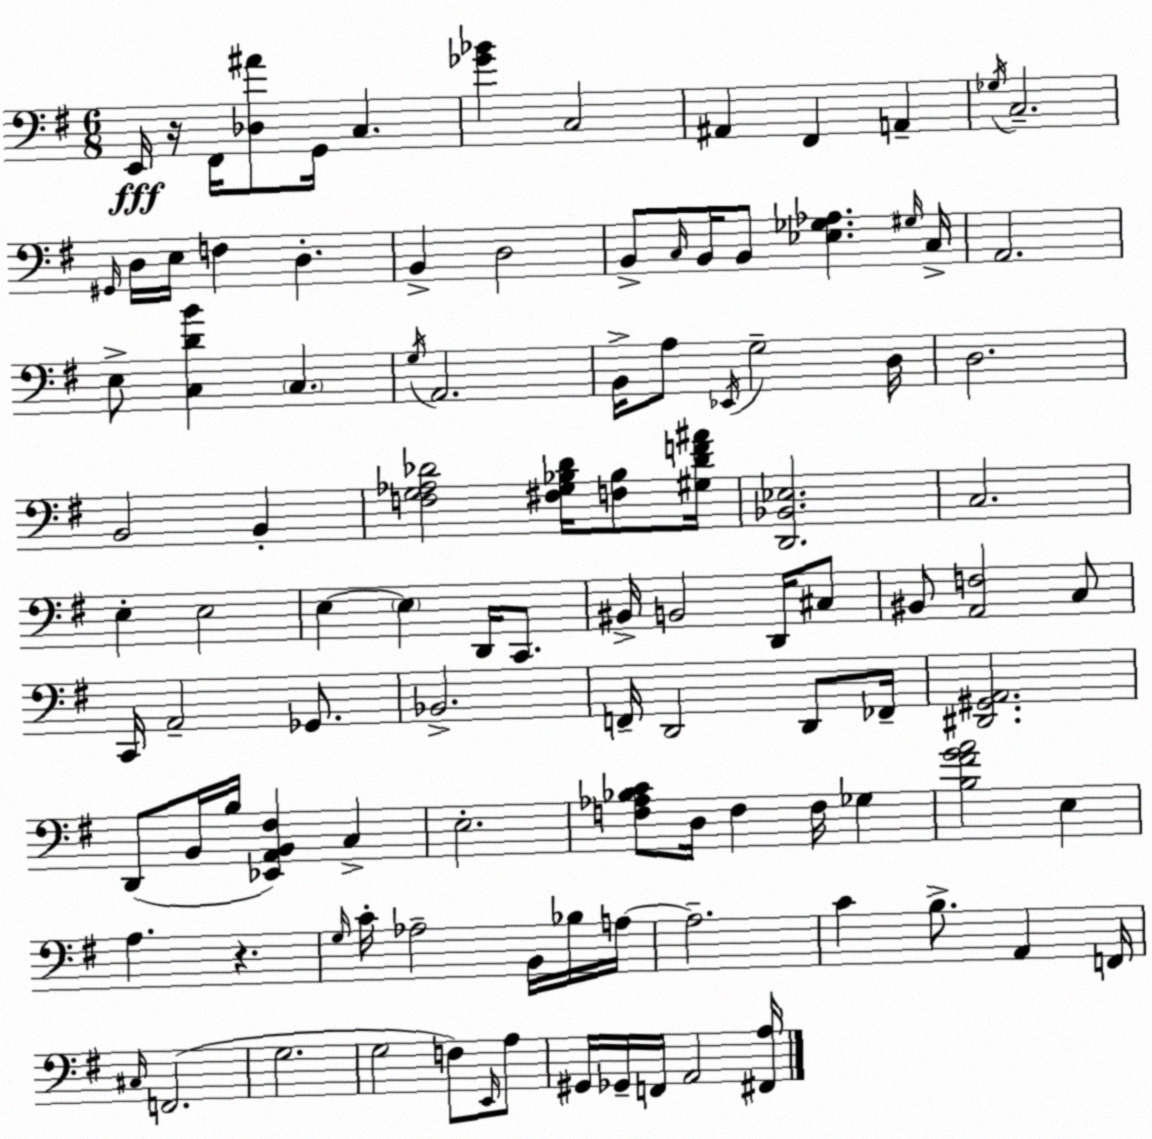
X:1
T:
M:6/8
L:1/8
K:G clef=bass
!fff!E,,/2 z/2 F,,/2 [_D,^A] G,,/2 C,3 | [_G_B]2 C,4 | ^A,,2 F,,2 !tenuto!=A,,2 | {/_G,/2} !tenuto!C,6 |
{^G,,/2} D,/2 E,/2 =F,2 .D,3 | !accent!B,,2 D,4 | !accent!B,, {C,/2} B,,/2 B,, [_E,_G,_A,]3 {^G,/2} !accent!C,/2 | A,,6 |
!accent!E, [C,DB]2 C,3 | {/G,/2} A,,6 | !accent!B,,/2 A, {/_E,,/2} !tenuto!G,4 D,/2 | D,6 |
B,,4 .B,,2 | [=F,G,_A,_D]4 [^F,G,_B,_D]/2 [=F,_B,] [^G,_D=F^A]/2 | [D,,_B,,_E,]6 | C,6 |
.E,2 E,4 | E,2- E,2 D,,/2 C,,3/2 | !accent!^B,,/2 =B,,4 D,,/2 ^C, | ^B,, [A,,=F,]4 C, |
C,,/2 !tenuto!A,,4 _G,,3/2 | !accent!_B,,6 | !tenuto!=F,,/2 D,,4 D,, !tenuto!_F,,/2 | [^D,,^G,,A,,]6 |
(D,, B,,/2 B,/2 [_E,,A,,B,,F,]2) !accent!C,2 | .E,6 | [=F,_A,_B,C] D,/2 =F,2 =F,/2 _G,2 | [B,FGA]4 E,2 |
A,3 z3 | {G,/2} .C/2 !tenuto!_A,4 B,,/2 _B,/2 =A,/2- | !tenuto!A,6 | C2 !accent!B,3/2 A,,2 =F,,/2 |
{^C,/2} (=F,,6 | G,6 | G,4 =F,) {E,,/2} A, | ^G,,/2 !tenuto!_G,,/2 =F,,/2 A,,4 [^F,,A,]/2 |]